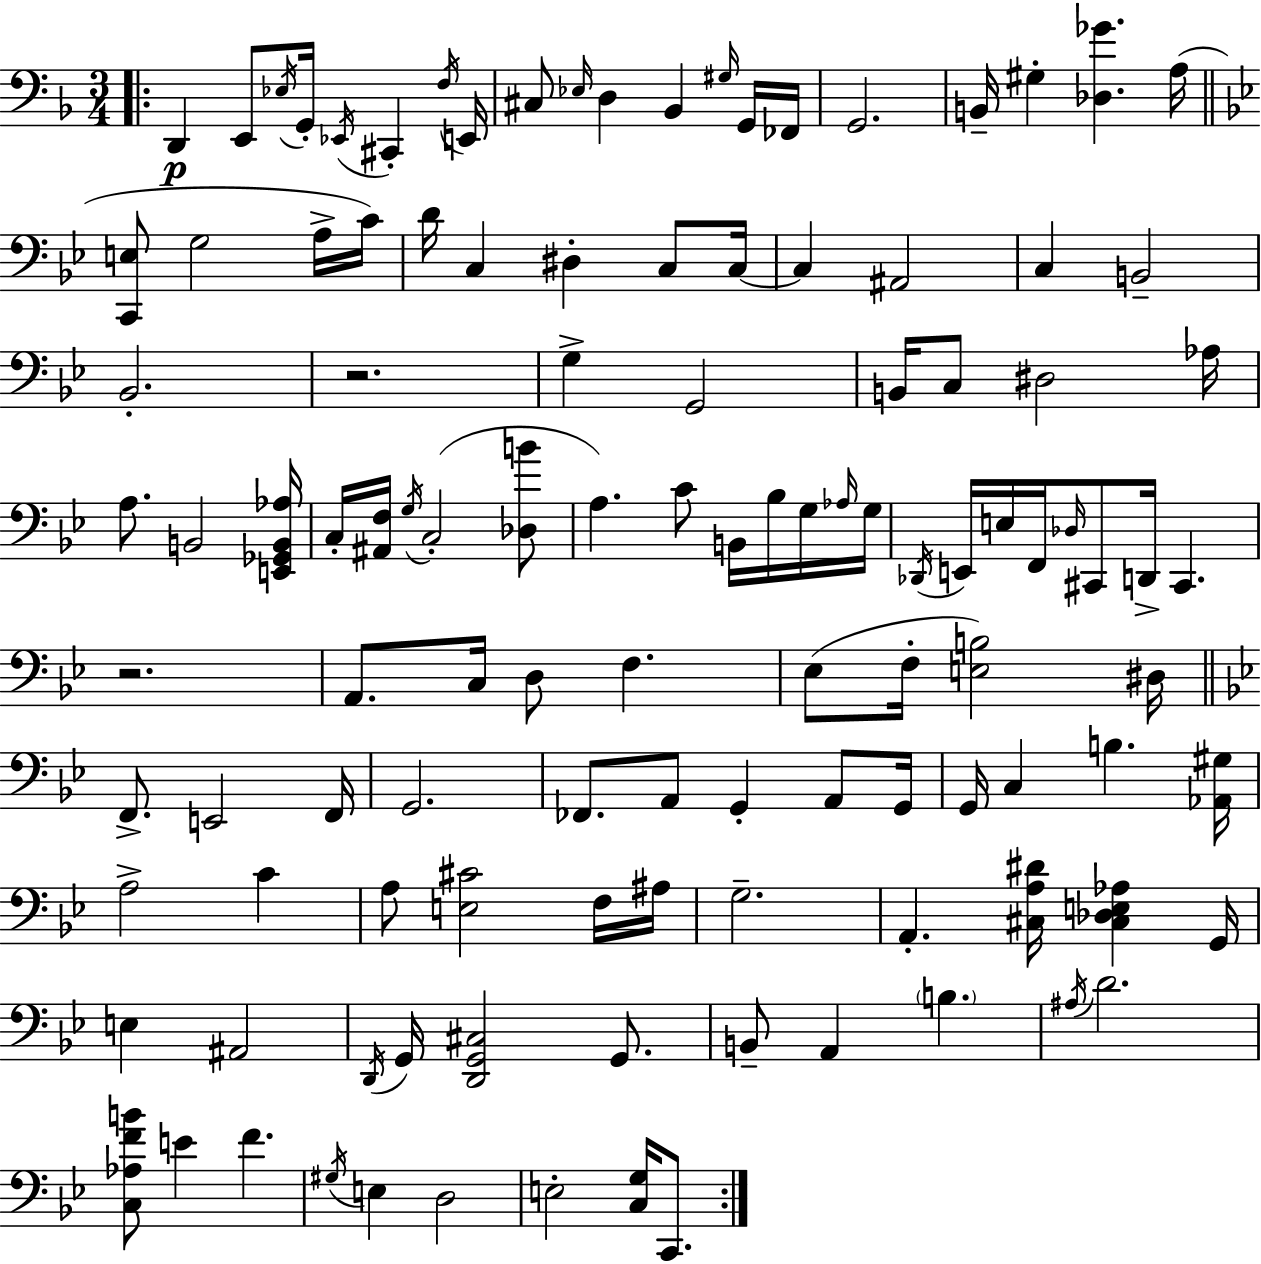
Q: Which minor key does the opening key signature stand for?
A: D minor